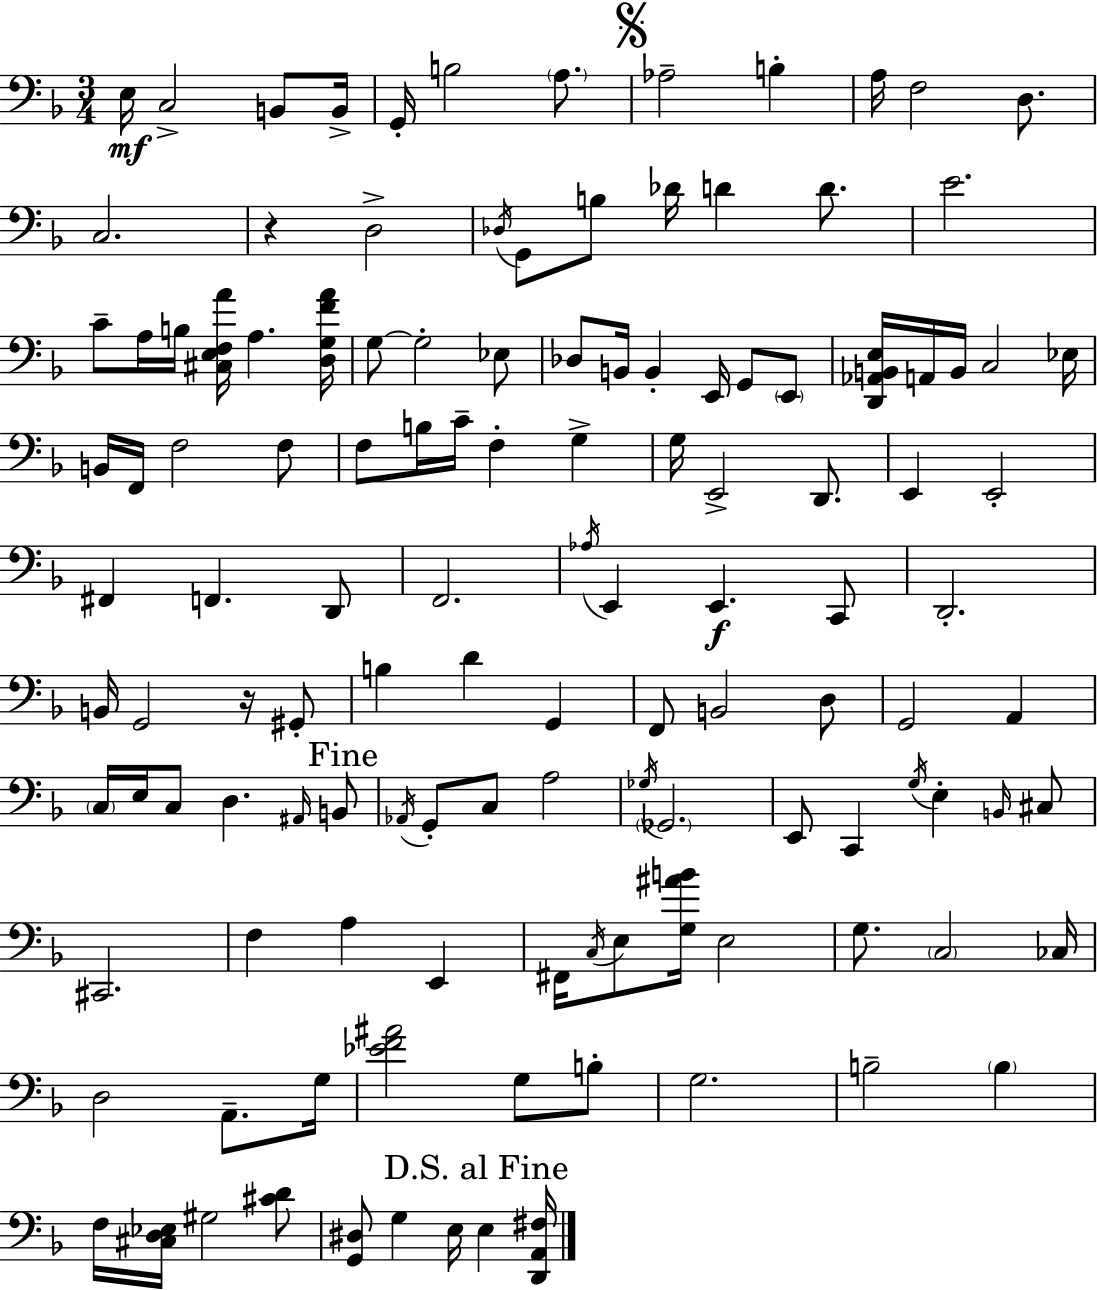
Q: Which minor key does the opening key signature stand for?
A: D minor